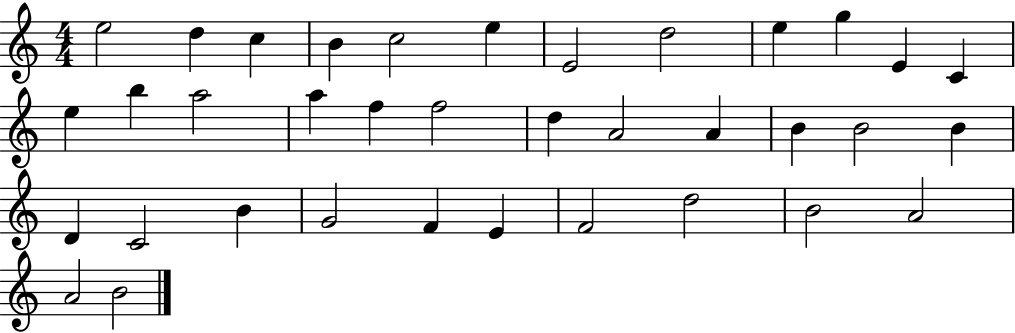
X:1
T:
M:4/4
L:1/8
K:C
e4 d2 c2 | B2 c4 e2 | E4 d4 | e2 g2 E2 C2 |
e2 b2 a4 | a2 f2 f4 | d2 A4 A2 | B2 B4 B2 |
D2 C4 B2 | G4 F2 E2 | F4 d4 | B4 A4 |
A4 B4 |]